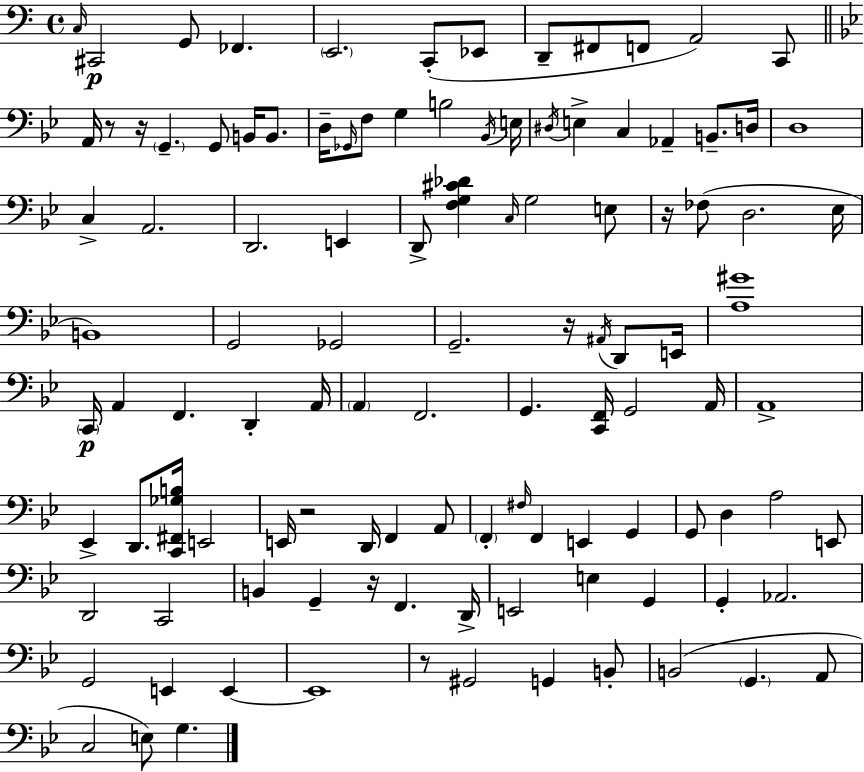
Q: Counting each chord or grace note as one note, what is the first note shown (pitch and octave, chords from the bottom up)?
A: C3